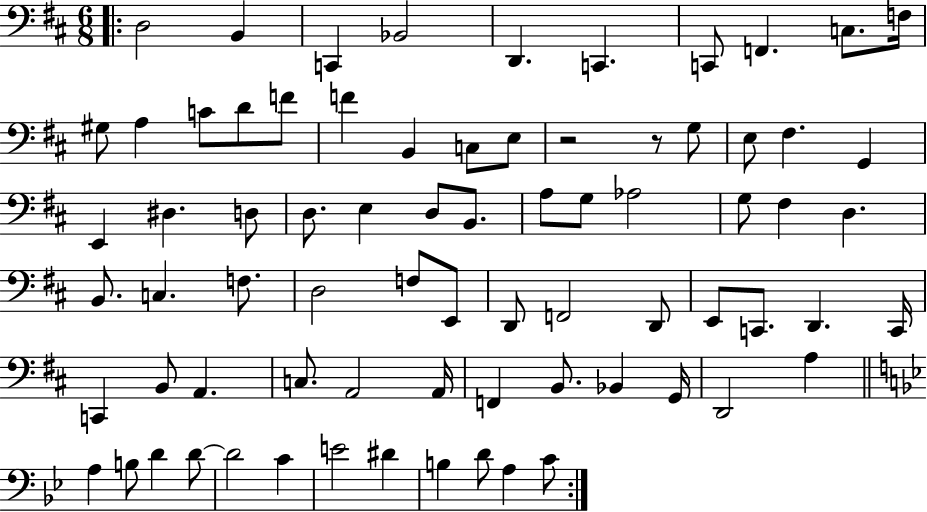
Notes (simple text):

D3/h B2/q C2/q Bb2/h D2/q. C2/q. C2/e F2/q. C3/e. F3/s G#3/e A3/q C4/e D4/e F4/e F4/q B2/q C3/e E3/e R/h R/e G3/e E3/e F#3/q. G2/q E2/q D#3/q. D3/e D3/e. E3/q D3/e B2/e. A3/e G3/e Ab3/h G3/e F#3/q D3/q. B2/e. C3/q. F3/e. D3/h F3/e E2/e D2/e F2/h D2/e E2/e C2/e. D2/q. C2/s C2/q B2/e A2/q. C3/e. A2/h A2/s F2/q B2/e. Bb2/q G2/s D2/h A3/q A3/q B3/e D4/q D4/e D4/h C4/q E4/h D#4/q B3/q D4/e A3/q C4/e